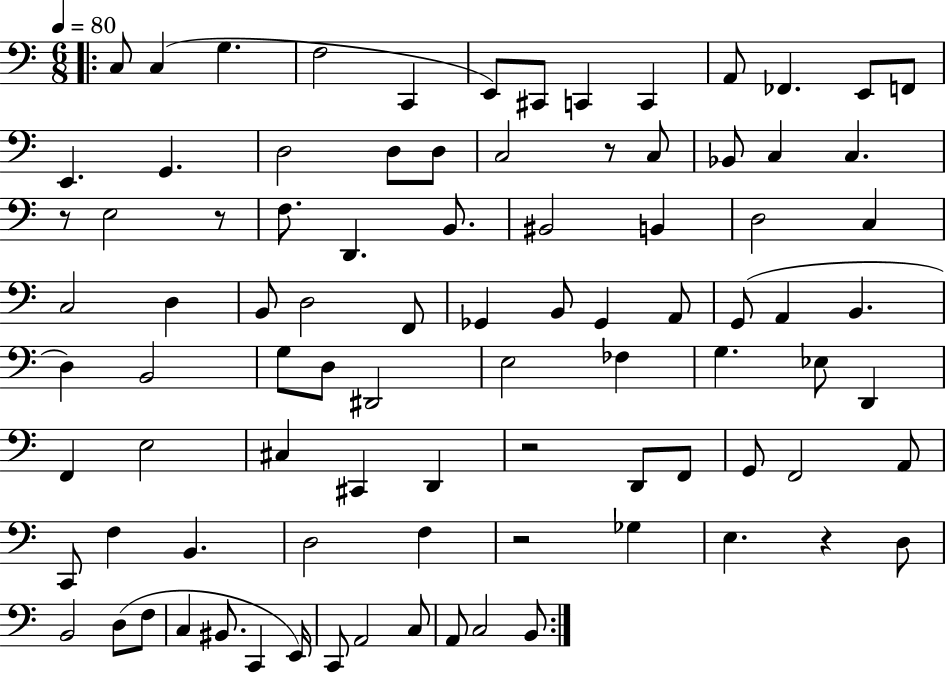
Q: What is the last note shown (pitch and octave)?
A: B2